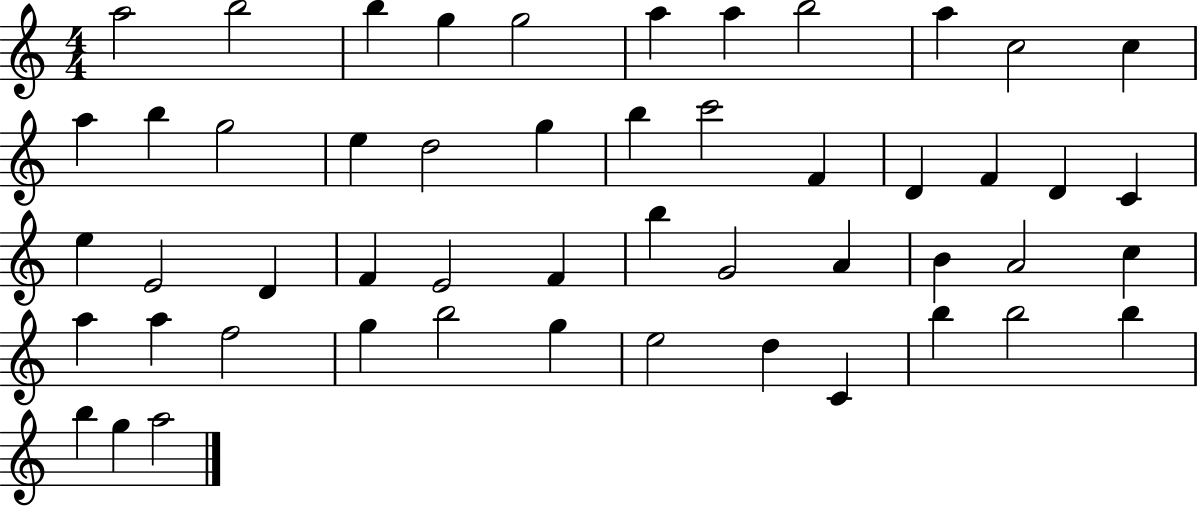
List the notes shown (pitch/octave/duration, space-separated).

A5/h B5/h B5/q G5/q G5/h A5/q A5/q B5/h A5/q C5/h C5/q A5/q B5/q G5/h E5/q D5/h G5/q B5/q C6/h F4/q D4/q F4/q D4/q C4/q E5/q E4/h D4/q F4/q E4/h F4/q B5/q G4/h A4/q B4/q A4/h C5/q A5/q A5/q F5/h G5/q B5/h G5/q E5/h D5/q C4/q B5/q B5/h B5/q B5/q G5/q A5/h